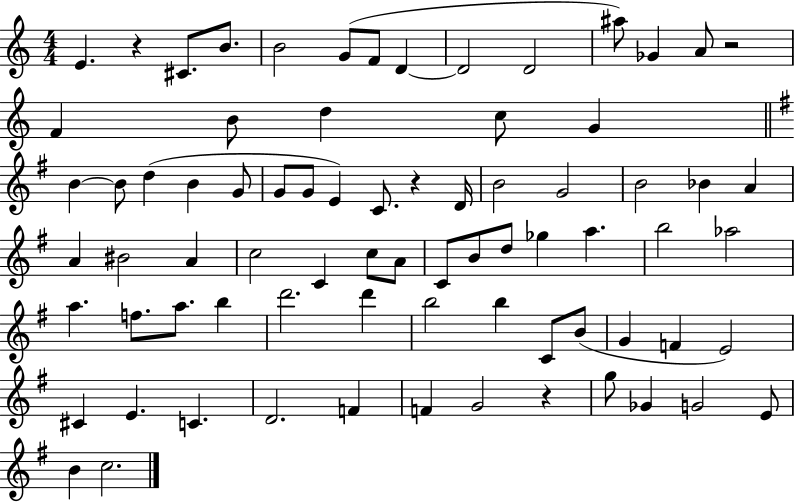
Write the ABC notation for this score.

X:1
T:
M:4/4
L:1/8
K:C
E3 z2 ^C3/2 B3/2 | B4 (G F D2- | D4 D4 | ^a) _G2 =A z4 |
F2 B d2 c G2 ||
K:Em
B2- B (d2 B2 G | G G E2) C3/2 z2 D/2 | B4 G4 | B4 _B2 A2 |
A2 ^B4 A2 | c4 C2 c A | C B d _g2 a3 | b4 _a4 |
a3 =f3/2 a3/2 b2 | d'6 d'2 | b4 b2 C (B | G2 =F2 E4) |
^C2 E3 =C3 | D6 =F2 | =F2 G4 z2 | g _G2 =G4 E |
B2 c6 |]